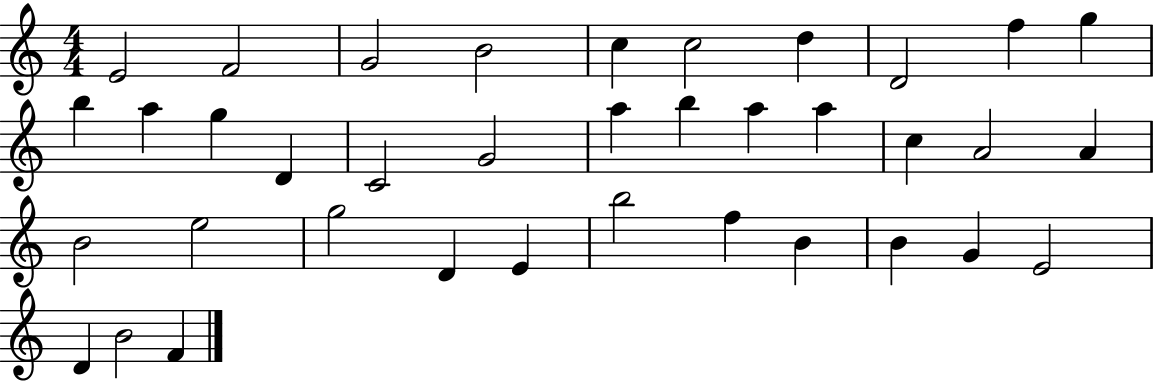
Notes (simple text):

E4/h F4/h G4/h B4/h C5/q C5/h D5/q D4/h F5/q G5/q B5/q A5/q G5/q D4/q C4/h G4/h A5/q B5/q A5/q A5/q C5/q A4/h A4/q B4/h E5/h G5/h D4/q E4/q B5/h F5/q B4/q B4/q G4/q E4/h D4/q B4/h F4/q